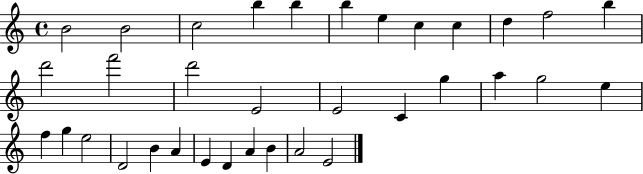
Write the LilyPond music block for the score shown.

{
  \clef treble
  \time 4/4
  \defaultTimeSignature
  \key c \major
  b'2 b'2 | c''2 b''4 b''4 | b''4 e''4 c''4 c''4 | d''4 f''2 b''4 | \break d'''2 f'''2 | d'''2 e'2 | e'2 c'4 g''4 | a''4 g''2 e''4 | \break f''4 g''4 e''2 | d'2 b'4 a'4 | e'4 d'4 a'4 b'4 | a'2 e'2 | \break \bar "|."
}